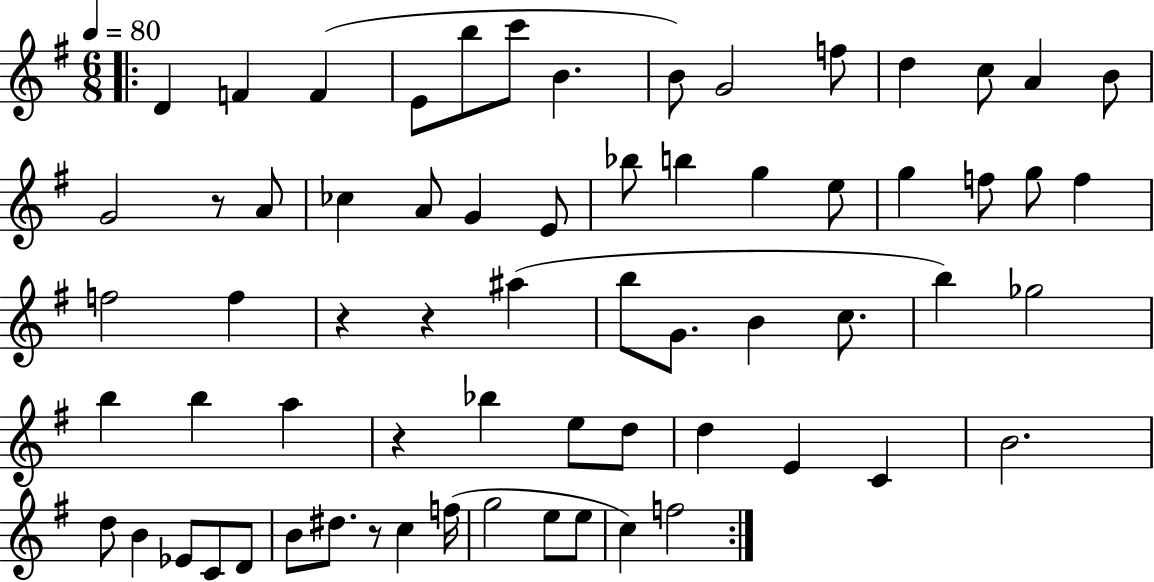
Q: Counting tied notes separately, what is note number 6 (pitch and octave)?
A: C6